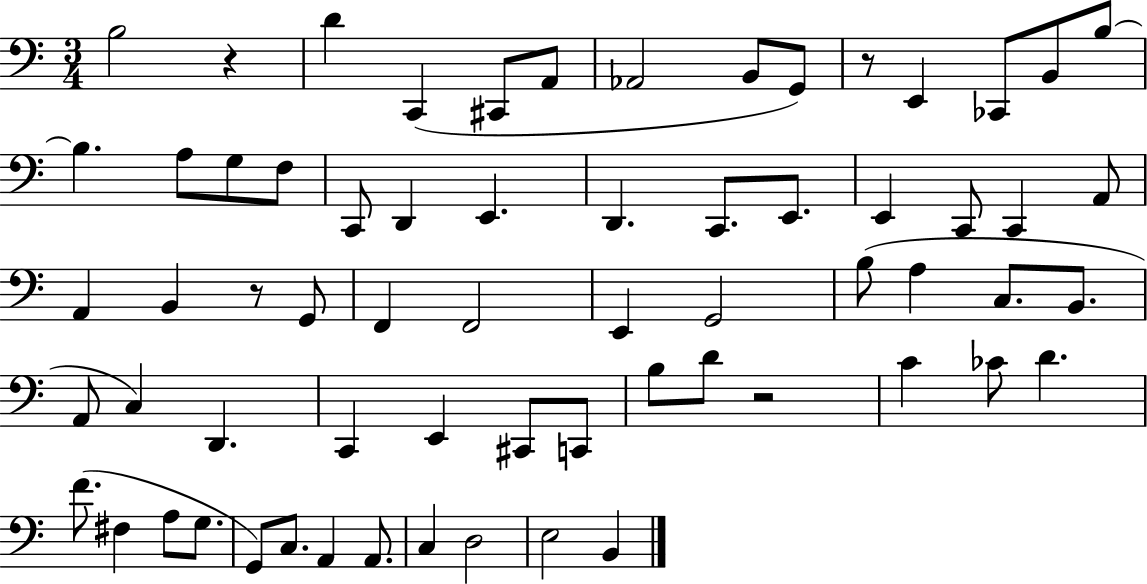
X:1
T:
M:3/4
L:1/8
K:C clef=bass
B,4 z2 | D2 (C,,2 ^C,, A,, | _A,,4 B,, G,,) | z E,,2 _C,, B,, B,- |
B,3 A, G, F, | C,, D,,2 E,,3 | D,,3 C,,3/2 E,,3/2 | E,,2 C,, C,,2 A,, |
A,,2 B,,2 z G,, | F,,2 F,,4 | E,,2 G,,4 | (B, A,2 C,3/2 B,,3/2 |
A,, C,2) D,,3 | C,,2 E,,2 ^C,, =C,, | B, D z4 | C2 _C D3 |
(F3/2 ^F,2 A, G,3/2 | G,,) C,3/2 A,,2 A,,3/2 | C,2 D,4 | E,4 B,,2 |]